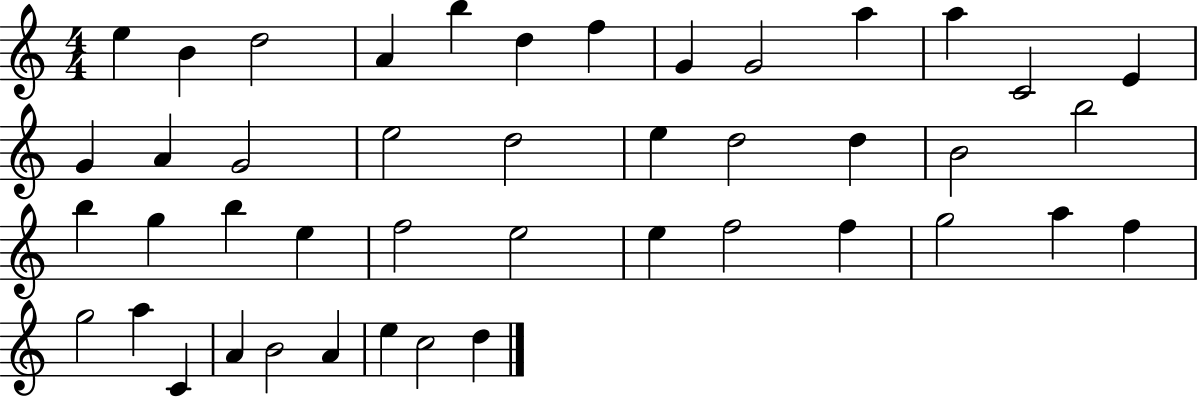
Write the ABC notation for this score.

X:1
T:
M:4/4
L:1/8
K:C
e2 B2 d4 | A2 b2 d2 f2 | G2 G4 a2 | a2 C4 E2 |
G2 A2 G4 | e4 d4 | e2 d4 d2 | B4 b4 |
b2 g2 b2 e2 | f4 e4 | e2 f4 f2 | g4 a2 f2 |
g4 a2 C2 | A2 B4 A2 | e2 c4 d2 |]